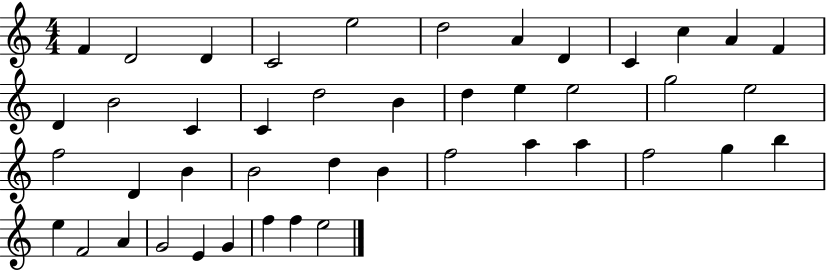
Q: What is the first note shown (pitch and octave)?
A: F4